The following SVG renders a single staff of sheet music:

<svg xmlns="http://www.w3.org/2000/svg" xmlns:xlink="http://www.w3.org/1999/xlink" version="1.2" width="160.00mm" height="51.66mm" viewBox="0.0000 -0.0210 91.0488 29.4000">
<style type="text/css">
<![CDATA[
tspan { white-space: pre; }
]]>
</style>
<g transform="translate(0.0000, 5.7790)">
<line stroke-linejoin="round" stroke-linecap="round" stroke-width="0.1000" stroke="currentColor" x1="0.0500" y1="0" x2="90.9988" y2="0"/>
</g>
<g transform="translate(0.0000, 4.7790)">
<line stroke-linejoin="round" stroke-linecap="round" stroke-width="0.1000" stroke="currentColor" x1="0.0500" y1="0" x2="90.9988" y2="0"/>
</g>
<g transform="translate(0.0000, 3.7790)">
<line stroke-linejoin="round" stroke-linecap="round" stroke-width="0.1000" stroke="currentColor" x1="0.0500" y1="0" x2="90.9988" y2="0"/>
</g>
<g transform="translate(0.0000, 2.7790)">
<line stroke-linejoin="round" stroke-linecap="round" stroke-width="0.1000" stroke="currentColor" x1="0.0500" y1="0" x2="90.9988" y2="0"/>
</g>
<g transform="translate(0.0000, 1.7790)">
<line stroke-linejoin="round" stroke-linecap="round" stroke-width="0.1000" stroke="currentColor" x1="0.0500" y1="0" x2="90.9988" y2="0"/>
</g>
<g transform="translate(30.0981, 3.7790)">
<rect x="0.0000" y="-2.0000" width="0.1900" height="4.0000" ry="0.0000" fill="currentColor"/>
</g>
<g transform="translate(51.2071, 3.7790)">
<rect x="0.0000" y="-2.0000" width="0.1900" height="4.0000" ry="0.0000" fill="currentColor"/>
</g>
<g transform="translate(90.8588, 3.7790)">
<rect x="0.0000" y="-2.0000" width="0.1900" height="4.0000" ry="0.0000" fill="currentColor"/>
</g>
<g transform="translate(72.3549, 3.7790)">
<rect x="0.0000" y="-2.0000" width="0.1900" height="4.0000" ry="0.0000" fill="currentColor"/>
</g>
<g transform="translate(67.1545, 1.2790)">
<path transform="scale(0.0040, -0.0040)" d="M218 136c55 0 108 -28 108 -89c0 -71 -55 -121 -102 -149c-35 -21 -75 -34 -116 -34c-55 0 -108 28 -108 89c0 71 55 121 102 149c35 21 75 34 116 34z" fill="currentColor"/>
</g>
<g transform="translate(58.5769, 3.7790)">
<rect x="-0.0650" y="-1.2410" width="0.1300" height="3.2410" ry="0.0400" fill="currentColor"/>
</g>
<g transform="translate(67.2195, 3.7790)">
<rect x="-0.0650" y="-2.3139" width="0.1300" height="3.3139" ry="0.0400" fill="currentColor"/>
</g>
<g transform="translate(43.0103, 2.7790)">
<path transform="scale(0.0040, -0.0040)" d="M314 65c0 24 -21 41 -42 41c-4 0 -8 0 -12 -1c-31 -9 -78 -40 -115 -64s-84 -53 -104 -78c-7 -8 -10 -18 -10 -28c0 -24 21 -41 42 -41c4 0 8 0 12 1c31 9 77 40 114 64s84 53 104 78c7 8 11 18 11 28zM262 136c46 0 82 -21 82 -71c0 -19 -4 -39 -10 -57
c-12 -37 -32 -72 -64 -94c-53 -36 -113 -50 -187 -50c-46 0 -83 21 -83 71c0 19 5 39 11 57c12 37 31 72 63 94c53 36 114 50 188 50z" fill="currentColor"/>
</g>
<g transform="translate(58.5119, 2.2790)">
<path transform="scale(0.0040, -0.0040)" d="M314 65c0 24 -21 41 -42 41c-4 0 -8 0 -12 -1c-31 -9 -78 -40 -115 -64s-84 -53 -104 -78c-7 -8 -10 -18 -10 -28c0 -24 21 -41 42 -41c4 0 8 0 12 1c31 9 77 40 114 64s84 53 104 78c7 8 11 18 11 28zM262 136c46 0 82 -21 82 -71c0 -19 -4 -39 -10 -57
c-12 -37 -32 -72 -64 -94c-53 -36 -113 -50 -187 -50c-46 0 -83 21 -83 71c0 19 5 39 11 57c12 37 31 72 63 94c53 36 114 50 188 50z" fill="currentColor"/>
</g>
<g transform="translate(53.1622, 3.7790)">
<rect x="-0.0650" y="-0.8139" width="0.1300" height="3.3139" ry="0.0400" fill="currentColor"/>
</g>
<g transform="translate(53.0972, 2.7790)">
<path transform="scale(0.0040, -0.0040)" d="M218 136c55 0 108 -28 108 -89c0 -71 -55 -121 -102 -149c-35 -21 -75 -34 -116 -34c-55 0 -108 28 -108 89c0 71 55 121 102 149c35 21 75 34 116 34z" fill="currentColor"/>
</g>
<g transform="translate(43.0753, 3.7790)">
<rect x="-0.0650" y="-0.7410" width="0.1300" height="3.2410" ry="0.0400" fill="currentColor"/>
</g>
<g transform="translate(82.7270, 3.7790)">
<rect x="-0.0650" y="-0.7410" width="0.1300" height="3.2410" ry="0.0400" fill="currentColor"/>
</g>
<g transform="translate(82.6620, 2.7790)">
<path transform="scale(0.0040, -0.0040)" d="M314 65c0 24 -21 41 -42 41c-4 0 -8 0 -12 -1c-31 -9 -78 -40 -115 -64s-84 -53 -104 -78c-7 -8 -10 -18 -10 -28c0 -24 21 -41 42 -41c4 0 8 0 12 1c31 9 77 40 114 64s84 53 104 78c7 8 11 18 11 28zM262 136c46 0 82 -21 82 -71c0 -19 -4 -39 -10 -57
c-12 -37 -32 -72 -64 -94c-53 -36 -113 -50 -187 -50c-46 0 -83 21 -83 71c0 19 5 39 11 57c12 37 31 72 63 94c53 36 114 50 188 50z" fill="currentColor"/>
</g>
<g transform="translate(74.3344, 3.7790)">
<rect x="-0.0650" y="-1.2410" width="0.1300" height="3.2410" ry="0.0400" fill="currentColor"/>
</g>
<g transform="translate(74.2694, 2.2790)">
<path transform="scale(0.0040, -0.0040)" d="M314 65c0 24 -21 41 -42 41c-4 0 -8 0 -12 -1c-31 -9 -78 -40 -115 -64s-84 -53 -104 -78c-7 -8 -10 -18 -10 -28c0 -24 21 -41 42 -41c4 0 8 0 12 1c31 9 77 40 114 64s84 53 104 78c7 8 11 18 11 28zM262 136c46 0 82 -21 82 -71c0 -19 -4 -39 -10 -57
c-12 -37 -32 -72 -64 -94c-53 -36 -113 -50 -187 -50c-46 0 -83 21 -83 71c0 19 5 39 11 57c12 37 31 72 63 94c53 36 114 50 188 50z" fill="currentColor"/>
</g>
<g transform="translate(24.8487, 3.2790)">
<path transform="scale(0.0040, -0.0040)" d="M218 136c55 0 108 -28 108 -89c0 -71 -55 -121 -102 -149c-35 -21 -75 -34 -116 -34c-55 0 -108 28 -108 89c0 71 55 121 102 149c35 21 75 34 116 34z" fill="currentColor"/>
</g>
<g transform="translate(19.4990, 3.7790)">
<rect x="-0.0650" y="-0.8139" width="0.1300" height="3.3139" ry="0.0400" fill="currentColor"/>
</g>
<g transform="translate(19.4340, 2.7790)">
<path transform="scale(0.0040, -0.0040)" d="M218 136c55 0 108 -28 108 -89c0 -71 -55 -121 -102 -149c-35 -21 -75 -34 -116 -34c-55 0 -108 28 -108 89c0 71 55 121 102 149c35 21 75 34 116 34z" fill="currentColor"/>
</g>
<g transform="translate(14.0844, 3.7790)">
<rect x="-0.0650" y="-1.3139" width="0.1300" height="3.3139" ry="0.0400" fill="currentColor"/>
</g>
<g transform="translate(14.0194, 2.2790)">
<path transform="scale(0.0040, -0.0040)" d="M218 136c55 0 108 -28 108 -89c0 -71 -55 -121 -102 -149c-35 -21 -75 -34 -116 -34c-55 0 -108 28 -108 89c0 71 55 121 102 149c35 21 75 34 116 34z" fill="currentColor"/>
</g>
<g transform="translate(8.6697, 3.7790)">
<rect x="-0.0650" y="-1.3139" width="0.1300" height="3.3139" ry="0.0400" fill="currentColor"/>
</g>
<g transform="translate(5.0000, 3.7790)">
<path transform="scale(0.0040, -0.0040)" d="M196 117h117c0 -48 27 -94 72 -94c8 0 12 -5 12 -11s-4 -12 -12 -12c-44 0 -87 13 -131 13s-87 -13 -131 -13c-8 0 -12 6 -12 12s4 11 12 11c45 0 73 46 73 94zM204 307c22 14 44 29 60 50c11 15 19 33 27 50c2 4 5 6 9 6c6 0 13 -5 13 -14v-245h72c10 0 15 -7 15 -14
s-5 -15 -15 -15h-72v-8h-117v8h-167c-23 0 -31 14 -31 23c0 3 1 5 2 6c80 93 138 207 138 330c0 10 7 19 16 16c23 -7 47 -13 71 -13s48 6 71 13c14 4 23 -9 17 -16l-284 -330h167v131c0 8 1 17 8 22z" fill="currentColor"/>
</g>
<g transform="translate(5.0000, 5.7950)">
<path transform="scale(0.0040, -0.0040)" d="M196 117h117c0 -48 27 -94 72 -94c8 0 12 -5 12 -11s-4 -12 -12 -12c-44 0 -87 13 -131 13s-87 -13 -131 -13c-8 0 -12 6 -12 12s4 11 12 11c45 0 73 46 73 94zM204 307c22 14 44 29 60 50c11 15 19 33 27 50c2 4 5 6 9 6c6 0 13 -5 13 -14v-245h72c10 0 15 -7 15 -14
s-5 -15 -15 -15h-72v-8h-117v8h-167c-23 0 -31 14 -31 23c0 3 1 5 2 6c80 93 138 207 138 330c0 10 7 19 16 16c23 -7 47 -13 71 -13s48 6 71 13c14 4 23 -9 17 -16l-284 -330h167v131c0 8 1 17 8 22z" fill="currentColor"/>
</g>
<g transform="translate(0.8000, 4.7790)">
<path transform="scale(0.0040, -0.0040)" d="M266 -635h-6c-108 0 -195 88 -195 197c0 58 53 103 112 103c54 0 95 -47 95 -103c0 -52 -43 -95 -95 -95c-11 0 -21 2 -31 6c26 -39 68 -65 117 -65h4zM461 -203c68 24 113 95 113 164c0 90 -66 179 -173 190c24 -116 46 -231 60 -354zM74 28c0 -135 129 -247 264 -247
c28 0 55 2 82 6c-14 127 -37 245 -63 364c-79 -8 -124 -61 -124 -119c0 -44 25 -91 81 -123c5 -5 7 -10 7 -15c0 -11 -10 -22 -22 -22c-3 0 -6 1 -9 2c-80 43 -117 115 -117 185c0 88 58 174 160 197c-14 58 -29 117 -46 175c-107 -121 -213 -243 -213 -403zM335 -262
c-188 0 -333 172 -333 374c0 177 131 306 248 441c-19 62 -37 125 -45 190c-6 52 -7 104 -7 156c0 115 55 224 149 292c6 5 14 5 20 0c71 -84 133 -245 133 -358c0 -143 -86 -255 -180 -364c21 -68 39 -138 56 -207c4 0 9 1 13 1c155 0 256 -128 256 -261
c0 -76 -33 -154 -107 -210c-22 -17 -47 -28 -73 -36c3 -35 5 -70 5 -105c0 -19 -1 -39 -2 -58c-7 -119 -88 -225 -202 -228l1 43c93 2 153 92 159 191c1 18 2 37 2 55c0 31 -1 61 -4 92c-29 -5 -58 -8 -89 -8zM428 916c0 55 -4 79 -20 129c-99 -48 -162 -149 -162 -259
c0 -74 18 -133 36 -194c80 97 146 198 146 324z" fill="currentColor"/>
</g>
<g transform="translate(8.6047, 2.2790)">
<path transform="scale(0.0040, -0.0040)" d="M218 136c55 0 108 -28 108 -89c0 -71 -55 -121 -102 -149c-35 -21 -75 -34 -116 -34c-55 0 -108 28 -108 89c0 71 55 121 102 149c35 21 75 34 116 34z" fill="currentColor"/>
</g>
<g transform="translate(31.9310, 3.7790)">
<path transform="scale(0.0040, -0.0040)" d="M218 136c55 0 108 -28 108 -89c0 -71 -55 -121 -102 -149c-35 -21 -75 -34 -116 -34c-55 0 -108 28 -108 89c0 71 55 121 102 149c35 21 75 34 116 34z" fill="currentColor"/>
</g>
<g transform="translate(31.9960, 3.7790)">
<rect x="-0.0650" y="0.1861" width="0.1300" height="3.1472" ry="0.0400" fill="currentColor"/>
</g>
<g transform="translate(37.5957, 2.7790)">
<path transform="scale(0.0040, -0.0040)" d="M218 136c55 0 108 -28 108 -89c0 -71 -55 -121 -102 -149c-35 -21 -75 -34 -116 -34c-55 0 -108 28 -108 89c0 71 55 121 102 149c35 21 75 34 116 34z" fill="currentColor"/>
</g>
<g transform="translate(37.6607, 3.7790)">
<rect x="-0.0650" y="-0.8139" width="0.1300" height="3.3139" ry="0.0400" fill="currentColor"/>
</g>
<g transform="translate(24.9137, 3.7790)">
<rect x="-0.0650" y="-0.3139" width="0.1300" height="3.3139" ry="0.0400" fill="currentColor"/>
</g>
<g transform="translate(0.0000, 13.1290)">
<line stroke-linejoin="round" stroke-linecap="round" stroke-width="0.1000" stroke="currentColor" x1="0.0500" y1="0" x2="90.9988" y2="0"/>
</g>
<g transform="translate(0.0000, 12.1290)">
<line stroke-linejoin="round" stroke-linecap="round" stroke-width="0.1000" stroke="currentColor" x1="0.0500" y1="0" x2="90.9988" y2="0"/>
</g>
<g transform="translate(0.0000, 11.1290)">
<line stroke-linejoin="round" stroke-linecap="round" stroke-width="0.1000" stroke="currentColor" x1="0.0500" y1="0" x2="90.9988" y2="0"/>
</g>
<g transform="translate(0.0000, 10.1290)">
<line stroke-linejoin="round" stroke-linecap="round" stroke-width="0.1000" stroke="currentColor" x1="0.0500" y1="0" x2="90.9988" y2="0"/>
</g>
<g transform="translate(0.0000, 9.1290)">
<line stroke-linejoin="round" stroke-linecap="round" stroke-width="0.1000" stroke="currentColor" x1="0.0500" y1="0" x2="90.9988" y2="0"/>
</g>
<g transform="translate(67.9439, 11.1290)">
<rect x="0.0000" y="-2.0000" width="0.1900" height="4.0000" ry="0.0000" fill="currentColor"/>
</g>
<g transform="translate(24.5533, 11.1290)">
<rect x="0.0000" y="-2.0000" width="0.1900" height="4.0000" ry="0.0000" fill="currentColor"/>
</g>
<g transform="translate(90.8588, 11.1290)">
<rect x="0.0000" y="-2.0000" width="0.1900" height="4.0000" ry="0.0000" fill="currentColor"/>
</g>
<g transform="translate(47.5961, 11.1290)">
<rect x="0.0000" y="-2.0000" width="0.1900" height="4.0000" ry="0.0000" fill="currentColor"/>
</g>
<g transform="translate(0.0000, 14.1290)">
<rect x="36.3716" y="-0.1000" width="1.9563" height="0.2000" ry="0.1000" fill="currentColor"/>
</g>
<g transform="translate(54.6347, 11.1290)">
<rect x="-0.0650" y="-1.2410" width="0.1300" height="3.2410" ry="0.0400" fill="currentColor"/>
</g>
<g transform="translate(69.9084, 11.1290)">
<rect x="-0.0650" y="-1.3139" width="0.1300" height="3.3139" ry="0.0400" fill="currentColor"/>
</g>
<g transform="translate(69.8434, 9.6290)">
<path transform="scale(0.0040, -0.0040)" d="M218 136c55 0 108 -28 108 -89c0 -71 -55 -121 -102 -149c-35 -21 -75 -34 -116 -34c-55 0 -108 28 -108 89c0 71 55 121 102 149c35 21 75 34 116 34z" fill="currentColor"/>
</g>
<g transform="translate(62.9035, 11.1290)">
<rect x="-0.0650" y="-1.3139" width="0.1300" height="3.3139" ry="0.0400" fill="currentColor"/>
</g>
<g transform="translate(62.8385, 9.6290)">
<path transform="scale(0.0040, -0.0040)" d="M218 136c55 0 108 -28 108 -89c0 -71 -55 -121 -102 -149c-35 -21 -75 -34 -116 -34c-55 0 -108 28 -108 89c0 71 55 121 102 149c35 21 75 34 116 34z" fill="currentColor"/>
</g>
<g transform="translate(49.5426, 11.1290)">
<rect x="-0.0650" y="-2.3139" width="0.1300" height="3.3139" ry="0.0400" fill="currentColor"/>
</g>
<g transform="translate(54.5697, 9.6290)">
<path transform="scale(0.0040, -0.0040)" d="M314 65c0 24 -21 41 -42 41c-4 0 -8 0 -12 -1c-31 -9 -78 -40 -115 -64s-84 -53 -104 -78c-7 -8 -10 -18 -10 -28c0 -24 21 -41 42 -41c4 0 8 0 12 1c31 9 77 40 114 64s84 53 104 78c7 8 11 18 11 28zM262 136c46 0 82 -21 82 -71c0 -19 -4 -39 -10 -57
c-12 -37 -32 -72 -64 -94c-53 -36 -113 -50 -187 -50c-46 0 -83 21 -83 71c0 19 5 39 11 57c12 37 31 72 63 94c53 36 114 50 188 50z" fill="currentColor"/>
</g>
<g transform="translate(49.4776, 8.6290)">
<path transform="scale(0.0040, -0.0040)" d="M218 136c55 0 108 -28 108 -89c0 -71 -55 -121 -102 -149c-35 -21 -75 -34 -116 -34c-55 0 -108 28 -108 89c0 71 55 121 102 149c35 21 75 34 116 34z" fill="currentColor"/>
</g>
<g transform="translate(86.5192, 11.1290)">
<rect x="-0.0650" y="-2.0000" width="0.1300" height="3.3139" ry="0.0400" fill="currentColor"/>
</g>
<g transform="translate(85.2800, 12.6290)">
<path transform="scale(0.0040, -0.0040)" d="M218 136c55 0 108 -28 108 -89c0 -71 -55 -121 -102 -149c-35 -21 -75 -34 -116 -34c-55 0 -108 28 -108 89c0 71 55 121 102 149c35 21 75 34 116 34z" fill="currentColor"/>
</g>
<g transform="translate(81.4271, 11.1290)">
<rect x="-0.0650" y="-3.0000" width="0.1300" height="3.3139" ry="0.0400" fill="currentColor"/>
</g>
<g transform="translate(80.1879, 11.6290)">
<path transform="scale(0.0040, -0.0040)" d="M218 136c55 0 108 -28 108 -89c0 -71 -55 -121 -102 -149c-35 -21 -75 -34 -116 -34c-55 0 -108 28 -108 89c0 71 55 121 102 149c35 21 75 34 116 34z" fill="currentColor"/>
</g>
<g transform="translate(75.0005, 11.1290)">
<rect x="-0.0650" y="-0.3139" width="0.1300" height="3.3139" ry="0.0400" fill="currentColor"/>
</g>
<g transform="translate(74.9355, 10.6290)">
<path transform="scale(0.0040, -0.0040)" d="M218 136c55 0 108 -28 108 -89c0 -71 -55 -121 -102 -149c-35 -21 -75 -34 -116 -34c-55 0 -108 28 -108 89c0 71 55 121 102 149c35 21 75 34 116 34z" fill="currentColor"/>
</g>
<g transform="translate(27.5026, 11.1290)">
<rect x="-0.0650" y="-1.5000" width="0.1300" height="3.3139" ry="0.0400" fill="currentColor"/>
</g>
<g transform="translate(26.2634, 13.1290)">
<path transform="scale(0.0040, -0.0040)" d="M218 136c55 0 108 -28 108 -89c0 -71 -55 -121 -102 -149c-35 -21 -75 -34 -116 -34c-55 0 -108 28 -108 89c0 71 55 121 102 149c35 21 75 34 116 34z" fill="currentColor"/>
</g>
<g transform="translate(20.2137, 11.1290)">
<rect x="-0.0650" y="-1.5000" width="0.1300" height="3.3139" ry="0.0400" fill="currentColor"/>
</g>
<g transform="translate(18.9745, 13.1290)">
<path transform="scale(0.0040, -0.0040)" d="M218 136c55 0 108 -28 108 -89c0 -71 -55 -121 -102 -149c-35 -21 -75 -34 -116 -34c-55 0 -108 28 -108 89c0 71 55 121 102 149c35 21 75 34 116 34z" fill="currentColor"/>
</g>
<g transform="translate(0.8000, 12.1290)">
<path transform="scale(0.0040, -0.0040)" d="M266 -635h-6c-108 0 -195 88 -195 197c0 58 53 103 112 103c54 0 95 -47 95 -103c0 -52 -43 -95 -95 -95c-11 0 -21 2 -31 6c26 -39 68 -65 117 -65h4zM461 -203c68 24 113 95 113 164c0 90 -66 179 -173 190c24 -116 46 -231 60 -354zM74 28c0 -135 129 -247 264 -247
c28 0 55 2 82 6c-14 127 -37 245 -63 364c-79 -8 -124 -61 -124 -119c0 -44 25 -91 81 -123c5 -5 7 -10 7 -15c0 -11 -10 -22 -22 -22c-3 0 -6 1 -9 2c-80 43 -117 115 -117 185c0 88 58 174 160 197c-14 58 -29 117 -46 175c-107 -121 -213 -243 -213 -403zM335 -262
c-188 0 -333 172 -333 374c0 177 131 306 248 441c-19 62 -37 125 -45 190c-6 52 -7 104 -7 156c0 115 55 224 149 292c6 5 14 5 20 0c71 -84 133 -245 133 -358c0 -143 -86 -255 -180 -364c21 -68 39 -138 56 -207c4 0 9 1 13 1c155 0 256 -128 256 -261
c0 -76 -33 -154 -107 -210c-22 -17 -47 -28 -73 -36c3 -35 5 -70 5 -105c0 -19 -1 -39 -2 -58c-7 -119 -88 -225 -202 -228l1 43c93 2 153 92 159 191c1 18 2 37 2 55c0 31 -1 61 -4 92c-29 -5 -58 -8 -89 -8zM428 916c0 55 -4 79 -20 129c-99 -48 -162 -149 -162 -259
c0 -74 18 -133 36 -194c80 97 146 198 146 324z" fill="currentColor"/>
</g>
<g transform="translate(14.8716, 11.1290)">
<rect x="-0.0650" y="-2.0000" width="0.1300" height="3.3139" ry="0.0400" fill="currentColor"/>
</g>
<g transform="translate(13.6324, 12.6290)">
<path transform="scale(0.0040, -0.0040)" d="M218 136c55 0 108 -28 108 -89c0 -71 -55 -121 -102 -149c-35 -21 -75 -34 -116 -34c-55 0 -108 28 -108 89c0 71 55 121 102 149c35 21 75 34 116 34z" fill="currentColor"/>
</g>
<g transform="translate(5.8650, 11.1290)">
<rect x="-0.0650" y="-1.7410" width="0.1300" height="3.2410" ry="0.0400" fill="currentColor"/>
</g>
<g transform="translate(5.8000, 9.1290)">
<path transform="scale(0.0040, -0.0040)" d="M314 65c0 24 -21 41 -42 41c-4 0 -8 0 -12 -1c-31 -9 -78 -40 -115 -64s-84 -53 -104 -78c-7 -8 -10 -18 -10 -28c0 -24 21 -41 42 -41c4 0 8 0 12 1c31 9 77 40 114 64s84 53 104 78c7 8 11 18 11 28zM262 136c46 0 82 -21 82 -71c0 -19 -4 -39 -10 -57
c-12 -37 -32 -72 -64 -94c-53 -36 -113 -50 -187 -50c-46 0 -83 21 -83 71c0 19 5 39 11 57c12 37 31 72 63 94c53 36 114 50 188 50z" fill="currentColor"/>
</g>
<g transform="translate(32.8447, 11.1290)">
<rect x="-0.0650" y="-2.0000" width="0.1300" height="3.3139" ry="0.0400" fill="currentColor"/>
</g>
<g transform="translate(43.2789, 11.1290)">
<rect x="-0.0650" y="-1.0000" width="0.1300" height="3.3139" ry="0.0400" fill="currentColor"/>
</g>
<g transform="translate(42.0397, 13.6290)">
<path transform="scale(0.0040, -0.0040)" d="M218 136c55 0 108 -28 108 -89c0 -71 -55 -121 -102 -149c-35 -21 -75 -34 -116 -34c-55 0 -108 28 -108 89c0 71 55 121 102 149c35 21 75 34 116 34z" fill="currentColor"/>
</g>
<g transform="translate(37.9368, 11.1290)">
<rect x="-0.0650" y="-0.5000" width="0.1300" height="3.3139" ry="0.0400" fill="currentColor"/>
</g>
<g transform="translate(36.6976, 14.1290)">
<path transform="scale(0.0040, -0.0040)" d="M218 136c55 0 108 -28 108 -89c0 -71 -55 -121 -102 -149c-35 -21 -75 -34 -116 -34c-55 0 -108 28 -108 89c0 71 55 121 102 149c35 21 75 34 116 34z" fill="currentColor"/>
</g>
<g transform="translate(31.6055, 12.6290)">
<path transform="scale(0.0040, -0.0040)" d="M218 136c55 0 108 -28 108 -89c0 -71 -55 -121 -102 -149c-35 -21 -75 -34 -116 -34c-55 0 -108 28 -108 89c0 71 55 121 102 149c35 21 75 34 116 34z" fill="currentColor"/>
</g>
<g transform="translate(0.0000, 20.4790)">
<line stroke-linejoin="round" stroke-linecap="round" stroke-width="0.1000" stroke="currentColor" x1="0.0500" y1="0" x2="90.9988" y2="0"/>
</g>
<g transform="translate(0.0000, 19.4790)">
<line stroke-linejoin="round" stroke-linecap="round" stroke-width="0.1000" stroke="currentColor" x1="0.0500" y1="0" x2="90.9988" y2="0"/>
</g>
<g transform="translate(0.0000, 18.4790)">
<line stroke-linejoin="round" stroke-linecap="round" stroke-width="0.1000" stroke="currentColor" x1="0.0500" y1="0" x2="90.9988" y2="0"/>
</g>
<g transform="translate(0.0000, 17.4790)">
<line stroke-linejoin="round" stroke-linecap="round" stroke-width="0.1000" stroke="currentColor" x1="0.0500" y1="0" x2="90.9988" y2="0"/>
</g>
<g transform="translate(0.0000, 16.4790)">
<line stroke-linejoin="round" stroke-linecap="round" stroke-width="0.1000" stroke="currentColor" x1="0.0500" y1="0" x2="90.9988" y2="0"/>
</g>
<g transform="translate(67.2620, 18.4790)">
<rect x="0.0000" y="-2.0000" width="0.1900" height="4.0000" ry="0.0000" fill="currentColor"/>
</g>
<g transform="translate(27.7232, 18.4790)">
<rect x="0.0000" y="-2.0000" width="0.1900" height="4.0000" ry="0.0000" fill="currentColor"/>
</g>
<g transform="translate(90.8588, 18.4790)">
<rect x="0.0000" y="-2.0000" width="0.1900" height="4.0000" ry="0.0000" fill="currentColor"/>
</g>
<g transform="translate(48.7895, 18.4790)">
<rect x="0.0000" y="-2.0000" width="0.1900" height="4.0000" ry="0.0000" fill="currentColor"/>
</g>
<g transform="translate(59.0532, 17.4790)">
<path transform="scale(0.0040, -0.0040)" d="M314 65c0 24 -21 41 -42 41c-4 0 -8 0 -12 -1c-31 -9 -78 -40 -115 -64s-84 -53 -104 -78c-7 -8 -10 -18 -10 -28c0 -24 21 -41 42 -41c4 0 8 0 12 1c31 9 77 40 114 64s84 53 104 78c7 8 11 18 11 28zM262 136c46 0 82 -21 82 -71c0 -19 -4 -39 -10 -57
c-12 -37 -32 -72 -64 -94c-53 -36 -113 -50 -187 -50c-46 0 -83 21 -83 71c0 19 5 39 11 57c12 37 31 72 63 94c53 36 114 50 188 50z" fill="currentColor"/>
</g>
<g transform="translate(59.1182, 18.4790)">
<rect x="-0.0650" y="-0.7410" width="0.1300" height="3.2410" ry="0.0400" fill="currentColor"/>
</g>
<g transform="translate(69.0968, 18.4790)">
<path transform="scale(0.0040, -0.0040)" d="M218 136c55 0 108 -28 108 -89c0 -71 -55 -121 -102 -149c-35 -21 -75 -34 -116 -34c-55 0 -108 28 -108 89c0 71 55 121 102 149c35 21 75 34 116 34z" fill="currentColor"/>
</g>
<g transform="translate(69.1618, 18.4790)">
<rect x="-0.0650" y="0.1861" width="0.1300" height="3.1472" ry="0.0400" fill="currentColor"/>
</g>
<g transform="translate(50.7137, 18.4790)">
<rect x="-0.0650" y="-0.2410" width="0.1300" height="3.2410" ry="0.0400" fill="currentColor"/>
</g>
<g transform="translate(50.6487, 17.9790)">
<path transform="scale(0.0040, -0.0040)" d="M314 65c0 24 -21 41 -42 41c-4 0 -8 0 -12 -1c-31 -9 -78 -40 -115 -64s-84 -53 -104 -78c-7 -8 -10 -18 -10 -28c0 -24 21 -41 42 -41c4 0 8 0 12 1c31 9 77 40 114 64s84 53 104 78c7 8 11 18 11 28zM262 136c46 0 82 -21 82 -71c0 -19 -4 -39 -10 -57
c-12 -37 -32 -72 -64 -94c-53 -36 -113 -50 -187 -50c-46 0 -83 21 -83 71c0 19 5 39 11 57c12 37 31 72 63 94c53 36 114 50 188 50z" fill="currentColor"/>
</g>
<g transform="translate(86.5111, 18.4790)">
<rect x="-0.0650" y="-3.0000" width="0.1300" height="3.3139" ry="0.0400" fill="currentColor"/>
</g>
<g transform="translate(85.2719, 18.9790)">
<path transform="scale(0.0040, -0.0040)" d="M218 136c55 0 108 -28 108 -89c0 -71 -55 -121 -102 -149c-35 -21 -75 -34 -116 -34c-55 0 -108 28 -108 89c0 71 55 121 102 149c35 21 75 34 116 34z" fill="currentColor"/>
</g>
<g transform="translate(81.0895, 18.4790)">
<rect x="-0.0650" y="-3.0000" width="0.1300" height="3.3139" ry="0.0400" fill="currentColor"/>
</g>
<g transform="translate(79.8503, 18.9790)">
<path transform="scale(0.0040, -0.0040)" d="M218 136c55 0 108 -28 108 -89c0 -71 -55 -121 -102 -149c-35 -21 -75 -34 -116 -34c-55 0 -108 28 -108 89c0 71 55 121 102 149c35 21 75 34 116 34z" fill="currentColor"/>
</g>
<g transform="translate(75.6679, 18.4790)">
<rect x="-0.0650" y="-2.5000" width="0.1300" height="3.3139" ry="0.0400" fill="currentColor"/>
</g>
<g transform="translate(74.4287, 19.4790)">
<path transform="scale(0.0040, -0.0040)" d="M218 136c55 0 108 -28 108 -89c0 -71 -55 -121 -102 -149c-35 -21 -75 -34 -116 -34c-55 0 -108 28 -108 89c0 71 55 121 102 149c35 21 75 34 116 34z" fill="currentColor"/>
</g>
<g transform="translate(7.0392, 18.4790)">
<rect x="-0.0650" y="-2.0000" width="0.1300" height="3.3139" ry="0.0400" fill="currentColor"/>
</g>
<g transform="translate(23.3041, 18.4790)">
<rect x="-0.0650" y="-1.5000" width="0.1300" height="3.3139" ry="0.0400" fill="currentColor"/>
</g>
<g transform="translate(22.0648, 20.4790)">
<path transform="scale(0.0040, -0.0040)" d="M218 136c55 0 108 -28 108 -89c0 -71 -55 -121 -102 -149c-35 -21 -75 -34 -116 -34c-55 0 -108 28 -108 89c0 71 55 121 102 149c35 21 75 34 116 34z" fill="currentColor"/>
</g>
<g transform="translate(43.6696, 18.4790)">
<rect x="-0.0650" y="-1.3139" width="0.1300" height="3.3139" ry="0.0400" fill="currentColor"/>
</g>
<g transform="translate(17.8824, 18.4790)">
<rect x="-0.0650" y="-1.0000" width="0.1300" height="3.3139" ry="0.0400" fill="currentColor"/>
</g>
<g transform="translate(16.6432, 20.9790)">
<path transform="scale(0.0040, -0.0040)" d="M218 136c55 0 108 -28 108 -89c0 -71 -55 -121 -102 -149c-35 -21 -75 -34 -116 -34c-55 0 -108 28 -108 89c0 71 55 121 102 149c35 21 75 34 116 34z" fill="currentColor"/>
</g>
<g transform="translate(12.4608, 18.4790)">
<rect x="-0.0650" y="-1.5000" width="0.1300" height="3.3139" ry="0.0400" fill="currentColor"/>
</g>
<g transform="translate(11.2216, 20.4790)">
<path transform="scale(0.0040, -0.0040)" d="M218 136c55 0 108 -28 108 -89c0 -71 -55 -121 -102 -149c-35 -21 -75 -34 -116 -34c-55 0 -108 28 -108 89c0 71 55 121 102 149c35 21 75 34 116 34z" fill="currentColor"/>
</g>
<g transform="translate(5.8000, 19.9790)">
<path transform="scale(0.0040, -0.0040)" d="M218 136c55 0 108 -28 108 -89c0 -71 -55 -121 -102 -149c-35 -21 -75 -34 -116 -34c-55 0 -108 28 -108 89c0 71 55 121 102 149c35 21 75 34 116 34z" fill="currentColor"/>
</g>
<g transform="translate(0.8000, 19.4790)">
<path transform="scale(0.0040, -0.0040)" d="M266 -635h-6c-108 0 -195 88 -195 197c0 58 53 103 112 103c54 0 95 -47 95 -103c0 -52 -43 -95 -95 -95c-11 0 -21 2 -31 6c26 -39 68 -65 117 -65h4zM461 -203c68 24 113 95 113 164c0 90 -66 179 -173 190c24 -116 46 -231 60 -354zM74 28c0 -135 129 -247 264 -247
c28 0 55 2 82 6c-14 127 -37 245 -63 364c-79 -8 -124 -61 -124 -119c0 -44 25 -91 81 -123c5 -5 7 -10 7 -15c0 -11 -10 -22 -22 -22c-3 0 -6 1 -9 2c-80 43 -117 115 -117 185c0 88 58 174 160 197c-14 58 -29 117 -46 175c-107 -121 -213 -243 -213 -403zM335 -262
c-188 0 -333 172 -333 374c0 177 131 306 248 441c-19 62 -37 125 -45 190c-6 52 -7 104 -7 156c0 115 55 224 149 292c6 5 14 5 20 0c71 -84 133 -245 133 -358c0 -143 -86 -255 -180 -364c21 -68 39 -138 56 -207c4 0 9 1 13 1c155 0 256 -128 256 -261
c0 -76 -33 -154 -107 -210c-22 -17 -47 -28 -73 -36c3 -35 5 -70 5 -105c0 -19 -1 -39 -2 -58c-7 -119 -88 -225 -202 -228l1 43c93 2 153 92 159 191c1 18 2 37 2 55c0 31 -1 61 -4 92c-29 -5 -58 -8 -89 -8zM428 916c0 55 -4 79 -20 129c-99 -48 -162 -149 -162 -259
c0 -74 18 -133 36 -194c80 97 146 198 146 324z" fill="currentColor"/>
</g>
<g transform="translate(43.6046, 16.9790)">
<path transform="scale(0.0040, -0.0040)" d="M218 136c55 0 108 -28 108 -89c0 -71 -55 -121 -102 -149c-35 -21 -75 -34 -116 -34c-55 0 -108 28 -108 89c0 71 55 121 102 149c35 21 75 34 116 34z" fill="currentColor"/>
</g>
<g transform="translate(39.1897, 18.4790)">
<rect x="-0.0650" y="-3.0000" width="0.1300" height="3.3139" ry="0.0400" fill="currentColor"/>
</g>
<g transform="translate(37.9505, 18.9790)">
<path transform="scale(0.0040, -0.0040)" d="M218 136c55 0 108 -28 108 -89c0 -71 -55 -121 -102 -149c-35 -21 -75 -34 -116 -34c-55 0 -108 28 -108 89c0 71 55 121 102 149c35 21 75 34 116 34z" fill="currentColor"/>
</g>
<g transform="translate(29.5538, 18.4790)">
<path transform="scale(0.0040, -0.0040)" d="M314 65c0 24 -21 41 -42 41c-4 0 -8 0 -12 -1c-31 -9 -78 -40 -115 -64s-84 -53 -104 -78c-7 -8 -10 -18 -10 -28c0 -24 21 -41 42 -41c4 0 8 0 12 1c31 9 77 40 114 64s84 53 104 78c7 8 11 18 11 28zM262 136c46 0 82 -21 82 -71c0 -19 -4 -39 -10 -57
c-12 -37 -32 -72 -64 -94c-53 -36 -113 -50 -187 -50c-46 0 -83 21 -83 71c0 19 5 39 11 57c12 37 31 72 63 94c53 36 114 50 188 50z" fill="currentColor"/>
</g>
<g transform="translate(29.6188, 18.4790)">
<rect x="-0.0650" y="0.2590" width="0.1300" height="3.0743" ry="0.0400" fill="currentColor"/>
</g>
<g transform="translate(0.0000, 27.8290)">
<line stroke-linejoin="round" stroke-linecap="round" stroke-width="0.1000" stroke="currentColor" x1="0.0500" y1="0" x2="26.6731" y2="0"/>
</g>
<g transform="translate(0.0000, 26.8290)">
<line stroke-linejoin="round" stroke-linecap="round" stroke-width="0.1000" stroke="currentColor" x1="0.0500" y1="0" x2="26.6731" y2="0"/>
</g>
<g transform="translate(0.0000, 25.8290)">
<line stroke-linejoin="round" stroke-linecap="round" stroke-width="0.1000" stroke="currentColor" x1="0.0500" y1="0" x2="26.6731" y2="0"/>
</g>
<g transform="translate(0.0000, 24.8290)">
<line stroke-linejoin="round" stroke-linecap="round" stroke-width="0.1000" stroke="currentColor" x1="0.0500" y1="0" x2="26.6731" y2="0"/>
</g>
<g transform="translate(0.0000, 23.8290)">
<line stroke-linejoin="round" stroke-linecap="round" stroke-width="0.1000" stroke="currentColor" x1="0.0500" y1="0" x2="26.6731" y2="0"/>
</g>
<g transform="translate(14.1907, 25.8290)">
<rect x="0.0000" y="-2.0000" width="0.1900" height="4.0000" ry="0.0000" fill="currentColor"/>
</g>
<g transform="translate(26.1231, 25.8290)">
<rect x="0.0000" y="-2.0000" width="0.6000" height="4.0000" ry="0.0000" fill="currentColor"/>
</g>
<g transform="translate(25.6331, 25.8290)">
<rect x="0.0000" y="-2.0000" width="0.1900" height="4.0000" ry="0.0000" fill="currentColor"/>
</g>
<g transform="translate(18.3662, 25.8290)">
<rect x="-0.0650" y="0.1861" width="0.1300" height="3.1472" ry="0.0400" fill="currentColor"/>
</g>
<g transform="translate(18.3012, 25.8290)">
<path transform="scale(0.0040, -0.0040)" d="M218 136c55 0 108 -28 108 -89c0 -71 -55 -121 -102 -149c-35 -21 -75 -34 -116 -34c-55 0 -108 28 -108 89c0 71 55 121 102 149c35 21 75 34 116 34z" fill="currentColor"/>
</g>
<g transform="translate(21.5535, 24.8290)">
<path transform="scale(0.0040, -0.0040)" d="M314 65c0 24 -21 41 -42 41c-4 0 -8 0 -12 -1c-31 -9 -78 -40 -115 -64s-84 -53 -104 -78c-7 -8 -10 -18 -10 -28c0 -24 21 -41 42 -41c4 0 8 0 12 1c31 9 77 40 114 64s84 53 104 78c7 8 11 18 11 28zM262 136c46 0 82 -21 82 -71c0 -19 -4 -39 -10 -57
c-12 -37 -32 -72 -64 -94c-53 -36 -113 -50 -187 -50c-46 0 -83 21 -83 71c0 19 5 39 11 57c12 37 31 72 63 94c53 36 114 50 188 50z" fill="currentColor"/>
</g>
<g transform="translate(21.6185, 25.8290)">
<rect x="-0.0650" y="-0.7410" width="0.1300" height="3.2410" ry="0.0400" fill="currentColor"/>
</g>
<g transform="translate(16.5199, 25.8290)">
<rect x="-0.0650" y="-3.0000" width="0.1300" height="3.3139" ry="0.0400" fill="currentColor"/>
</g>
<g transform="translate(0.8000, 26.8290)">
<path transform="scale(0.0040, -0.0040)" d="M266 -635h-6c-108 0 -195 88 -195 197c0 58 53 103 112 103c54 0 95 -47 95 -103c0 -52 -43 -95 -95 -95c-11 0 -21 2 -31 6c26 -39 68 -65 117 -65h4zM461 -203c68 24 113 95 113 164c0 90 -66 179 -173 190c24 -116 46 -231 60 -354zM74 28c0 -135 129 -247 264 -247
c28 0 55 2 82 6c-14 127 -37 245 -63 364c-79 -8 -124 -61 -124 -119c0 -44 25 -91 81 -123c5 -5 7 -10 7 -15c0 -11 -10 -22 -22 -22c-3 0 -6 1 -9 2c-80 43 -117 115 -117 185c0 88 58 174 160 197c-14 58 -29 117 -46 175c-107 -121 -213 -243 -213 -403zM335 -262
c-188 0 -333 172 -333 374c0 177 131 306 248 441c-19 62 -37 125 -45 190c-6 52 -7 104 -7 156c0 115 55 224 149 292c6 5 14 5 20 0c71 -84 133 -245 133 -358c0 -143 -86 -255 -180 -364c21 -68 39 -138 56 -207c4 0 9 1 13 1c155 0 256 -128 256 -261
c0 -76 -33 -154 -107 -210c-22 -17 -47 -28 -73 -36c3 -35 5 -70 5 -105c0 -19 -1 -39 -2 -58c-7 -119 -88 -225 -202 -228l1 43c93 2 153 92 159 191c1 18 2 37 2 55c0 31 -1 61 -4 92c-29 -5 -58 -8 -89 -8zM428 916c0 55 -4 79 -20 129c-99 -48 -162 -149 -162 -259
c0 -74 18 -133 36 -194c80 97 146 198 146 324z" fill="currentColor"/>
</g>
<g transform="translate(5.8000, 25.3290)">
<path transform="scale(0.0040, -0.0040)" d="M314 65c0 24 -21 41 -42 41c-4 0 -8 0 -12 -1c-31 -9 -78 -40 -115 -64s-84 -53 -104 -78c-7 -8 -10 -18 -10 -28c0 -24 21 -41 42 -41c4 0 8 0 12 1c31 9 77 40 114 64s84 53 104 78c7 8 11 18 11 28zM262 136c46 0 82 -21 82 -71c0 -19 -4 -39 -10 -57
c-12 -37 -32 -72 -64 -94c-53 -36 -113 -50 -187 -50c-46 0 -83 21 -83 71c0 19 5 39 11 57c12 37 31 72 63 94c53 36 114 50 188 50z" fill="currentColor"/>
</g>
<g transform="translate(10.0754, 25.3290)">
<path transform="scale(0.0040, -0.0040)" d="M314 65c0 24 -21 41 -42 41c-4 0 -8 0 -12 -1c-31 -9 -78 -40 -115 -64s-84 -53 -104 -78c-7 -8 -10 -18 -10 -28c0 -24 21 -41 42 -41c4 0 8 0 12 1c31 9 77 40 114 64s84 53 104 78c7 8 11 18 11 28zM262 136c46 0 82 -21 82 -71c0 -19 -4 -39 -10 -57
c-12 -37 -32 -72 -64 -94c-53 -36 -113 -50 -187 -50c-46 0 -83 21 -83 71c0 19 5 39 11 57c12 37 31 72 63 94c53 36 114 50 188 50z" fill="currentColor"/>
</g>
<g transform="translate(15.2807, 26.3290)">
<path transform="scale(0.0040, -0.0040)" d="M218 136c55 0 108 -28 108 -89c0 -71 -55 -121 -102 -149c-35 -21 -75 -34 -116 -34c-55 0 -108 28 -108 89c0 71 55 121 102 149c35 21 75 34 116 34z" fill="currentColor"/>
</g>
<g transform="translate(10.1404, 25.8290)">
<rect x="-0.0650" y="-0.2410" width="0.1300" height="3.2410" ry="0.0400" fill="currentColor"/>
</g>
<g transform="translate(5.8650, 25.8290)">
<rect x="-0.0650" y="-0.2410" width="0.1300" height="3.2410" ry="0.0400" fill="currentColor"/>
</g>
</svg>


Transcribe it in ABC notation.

X:1
T:
M:4/4
L:1/8
K:C
e2 e2 d2 c2 | B2 d2 d4 | d2 e4 g2 | e4 d4 |
f4 F2 E2 | E2 F2 C2 D2 | g2 e4 e2 | e2 c2 A2 F2 |
F2 E2 D2 E2 | B4 A2 e2 | c4 d4 | B2 G2 A2 A2 |
c4 c4 | A2 B2 d4 |]